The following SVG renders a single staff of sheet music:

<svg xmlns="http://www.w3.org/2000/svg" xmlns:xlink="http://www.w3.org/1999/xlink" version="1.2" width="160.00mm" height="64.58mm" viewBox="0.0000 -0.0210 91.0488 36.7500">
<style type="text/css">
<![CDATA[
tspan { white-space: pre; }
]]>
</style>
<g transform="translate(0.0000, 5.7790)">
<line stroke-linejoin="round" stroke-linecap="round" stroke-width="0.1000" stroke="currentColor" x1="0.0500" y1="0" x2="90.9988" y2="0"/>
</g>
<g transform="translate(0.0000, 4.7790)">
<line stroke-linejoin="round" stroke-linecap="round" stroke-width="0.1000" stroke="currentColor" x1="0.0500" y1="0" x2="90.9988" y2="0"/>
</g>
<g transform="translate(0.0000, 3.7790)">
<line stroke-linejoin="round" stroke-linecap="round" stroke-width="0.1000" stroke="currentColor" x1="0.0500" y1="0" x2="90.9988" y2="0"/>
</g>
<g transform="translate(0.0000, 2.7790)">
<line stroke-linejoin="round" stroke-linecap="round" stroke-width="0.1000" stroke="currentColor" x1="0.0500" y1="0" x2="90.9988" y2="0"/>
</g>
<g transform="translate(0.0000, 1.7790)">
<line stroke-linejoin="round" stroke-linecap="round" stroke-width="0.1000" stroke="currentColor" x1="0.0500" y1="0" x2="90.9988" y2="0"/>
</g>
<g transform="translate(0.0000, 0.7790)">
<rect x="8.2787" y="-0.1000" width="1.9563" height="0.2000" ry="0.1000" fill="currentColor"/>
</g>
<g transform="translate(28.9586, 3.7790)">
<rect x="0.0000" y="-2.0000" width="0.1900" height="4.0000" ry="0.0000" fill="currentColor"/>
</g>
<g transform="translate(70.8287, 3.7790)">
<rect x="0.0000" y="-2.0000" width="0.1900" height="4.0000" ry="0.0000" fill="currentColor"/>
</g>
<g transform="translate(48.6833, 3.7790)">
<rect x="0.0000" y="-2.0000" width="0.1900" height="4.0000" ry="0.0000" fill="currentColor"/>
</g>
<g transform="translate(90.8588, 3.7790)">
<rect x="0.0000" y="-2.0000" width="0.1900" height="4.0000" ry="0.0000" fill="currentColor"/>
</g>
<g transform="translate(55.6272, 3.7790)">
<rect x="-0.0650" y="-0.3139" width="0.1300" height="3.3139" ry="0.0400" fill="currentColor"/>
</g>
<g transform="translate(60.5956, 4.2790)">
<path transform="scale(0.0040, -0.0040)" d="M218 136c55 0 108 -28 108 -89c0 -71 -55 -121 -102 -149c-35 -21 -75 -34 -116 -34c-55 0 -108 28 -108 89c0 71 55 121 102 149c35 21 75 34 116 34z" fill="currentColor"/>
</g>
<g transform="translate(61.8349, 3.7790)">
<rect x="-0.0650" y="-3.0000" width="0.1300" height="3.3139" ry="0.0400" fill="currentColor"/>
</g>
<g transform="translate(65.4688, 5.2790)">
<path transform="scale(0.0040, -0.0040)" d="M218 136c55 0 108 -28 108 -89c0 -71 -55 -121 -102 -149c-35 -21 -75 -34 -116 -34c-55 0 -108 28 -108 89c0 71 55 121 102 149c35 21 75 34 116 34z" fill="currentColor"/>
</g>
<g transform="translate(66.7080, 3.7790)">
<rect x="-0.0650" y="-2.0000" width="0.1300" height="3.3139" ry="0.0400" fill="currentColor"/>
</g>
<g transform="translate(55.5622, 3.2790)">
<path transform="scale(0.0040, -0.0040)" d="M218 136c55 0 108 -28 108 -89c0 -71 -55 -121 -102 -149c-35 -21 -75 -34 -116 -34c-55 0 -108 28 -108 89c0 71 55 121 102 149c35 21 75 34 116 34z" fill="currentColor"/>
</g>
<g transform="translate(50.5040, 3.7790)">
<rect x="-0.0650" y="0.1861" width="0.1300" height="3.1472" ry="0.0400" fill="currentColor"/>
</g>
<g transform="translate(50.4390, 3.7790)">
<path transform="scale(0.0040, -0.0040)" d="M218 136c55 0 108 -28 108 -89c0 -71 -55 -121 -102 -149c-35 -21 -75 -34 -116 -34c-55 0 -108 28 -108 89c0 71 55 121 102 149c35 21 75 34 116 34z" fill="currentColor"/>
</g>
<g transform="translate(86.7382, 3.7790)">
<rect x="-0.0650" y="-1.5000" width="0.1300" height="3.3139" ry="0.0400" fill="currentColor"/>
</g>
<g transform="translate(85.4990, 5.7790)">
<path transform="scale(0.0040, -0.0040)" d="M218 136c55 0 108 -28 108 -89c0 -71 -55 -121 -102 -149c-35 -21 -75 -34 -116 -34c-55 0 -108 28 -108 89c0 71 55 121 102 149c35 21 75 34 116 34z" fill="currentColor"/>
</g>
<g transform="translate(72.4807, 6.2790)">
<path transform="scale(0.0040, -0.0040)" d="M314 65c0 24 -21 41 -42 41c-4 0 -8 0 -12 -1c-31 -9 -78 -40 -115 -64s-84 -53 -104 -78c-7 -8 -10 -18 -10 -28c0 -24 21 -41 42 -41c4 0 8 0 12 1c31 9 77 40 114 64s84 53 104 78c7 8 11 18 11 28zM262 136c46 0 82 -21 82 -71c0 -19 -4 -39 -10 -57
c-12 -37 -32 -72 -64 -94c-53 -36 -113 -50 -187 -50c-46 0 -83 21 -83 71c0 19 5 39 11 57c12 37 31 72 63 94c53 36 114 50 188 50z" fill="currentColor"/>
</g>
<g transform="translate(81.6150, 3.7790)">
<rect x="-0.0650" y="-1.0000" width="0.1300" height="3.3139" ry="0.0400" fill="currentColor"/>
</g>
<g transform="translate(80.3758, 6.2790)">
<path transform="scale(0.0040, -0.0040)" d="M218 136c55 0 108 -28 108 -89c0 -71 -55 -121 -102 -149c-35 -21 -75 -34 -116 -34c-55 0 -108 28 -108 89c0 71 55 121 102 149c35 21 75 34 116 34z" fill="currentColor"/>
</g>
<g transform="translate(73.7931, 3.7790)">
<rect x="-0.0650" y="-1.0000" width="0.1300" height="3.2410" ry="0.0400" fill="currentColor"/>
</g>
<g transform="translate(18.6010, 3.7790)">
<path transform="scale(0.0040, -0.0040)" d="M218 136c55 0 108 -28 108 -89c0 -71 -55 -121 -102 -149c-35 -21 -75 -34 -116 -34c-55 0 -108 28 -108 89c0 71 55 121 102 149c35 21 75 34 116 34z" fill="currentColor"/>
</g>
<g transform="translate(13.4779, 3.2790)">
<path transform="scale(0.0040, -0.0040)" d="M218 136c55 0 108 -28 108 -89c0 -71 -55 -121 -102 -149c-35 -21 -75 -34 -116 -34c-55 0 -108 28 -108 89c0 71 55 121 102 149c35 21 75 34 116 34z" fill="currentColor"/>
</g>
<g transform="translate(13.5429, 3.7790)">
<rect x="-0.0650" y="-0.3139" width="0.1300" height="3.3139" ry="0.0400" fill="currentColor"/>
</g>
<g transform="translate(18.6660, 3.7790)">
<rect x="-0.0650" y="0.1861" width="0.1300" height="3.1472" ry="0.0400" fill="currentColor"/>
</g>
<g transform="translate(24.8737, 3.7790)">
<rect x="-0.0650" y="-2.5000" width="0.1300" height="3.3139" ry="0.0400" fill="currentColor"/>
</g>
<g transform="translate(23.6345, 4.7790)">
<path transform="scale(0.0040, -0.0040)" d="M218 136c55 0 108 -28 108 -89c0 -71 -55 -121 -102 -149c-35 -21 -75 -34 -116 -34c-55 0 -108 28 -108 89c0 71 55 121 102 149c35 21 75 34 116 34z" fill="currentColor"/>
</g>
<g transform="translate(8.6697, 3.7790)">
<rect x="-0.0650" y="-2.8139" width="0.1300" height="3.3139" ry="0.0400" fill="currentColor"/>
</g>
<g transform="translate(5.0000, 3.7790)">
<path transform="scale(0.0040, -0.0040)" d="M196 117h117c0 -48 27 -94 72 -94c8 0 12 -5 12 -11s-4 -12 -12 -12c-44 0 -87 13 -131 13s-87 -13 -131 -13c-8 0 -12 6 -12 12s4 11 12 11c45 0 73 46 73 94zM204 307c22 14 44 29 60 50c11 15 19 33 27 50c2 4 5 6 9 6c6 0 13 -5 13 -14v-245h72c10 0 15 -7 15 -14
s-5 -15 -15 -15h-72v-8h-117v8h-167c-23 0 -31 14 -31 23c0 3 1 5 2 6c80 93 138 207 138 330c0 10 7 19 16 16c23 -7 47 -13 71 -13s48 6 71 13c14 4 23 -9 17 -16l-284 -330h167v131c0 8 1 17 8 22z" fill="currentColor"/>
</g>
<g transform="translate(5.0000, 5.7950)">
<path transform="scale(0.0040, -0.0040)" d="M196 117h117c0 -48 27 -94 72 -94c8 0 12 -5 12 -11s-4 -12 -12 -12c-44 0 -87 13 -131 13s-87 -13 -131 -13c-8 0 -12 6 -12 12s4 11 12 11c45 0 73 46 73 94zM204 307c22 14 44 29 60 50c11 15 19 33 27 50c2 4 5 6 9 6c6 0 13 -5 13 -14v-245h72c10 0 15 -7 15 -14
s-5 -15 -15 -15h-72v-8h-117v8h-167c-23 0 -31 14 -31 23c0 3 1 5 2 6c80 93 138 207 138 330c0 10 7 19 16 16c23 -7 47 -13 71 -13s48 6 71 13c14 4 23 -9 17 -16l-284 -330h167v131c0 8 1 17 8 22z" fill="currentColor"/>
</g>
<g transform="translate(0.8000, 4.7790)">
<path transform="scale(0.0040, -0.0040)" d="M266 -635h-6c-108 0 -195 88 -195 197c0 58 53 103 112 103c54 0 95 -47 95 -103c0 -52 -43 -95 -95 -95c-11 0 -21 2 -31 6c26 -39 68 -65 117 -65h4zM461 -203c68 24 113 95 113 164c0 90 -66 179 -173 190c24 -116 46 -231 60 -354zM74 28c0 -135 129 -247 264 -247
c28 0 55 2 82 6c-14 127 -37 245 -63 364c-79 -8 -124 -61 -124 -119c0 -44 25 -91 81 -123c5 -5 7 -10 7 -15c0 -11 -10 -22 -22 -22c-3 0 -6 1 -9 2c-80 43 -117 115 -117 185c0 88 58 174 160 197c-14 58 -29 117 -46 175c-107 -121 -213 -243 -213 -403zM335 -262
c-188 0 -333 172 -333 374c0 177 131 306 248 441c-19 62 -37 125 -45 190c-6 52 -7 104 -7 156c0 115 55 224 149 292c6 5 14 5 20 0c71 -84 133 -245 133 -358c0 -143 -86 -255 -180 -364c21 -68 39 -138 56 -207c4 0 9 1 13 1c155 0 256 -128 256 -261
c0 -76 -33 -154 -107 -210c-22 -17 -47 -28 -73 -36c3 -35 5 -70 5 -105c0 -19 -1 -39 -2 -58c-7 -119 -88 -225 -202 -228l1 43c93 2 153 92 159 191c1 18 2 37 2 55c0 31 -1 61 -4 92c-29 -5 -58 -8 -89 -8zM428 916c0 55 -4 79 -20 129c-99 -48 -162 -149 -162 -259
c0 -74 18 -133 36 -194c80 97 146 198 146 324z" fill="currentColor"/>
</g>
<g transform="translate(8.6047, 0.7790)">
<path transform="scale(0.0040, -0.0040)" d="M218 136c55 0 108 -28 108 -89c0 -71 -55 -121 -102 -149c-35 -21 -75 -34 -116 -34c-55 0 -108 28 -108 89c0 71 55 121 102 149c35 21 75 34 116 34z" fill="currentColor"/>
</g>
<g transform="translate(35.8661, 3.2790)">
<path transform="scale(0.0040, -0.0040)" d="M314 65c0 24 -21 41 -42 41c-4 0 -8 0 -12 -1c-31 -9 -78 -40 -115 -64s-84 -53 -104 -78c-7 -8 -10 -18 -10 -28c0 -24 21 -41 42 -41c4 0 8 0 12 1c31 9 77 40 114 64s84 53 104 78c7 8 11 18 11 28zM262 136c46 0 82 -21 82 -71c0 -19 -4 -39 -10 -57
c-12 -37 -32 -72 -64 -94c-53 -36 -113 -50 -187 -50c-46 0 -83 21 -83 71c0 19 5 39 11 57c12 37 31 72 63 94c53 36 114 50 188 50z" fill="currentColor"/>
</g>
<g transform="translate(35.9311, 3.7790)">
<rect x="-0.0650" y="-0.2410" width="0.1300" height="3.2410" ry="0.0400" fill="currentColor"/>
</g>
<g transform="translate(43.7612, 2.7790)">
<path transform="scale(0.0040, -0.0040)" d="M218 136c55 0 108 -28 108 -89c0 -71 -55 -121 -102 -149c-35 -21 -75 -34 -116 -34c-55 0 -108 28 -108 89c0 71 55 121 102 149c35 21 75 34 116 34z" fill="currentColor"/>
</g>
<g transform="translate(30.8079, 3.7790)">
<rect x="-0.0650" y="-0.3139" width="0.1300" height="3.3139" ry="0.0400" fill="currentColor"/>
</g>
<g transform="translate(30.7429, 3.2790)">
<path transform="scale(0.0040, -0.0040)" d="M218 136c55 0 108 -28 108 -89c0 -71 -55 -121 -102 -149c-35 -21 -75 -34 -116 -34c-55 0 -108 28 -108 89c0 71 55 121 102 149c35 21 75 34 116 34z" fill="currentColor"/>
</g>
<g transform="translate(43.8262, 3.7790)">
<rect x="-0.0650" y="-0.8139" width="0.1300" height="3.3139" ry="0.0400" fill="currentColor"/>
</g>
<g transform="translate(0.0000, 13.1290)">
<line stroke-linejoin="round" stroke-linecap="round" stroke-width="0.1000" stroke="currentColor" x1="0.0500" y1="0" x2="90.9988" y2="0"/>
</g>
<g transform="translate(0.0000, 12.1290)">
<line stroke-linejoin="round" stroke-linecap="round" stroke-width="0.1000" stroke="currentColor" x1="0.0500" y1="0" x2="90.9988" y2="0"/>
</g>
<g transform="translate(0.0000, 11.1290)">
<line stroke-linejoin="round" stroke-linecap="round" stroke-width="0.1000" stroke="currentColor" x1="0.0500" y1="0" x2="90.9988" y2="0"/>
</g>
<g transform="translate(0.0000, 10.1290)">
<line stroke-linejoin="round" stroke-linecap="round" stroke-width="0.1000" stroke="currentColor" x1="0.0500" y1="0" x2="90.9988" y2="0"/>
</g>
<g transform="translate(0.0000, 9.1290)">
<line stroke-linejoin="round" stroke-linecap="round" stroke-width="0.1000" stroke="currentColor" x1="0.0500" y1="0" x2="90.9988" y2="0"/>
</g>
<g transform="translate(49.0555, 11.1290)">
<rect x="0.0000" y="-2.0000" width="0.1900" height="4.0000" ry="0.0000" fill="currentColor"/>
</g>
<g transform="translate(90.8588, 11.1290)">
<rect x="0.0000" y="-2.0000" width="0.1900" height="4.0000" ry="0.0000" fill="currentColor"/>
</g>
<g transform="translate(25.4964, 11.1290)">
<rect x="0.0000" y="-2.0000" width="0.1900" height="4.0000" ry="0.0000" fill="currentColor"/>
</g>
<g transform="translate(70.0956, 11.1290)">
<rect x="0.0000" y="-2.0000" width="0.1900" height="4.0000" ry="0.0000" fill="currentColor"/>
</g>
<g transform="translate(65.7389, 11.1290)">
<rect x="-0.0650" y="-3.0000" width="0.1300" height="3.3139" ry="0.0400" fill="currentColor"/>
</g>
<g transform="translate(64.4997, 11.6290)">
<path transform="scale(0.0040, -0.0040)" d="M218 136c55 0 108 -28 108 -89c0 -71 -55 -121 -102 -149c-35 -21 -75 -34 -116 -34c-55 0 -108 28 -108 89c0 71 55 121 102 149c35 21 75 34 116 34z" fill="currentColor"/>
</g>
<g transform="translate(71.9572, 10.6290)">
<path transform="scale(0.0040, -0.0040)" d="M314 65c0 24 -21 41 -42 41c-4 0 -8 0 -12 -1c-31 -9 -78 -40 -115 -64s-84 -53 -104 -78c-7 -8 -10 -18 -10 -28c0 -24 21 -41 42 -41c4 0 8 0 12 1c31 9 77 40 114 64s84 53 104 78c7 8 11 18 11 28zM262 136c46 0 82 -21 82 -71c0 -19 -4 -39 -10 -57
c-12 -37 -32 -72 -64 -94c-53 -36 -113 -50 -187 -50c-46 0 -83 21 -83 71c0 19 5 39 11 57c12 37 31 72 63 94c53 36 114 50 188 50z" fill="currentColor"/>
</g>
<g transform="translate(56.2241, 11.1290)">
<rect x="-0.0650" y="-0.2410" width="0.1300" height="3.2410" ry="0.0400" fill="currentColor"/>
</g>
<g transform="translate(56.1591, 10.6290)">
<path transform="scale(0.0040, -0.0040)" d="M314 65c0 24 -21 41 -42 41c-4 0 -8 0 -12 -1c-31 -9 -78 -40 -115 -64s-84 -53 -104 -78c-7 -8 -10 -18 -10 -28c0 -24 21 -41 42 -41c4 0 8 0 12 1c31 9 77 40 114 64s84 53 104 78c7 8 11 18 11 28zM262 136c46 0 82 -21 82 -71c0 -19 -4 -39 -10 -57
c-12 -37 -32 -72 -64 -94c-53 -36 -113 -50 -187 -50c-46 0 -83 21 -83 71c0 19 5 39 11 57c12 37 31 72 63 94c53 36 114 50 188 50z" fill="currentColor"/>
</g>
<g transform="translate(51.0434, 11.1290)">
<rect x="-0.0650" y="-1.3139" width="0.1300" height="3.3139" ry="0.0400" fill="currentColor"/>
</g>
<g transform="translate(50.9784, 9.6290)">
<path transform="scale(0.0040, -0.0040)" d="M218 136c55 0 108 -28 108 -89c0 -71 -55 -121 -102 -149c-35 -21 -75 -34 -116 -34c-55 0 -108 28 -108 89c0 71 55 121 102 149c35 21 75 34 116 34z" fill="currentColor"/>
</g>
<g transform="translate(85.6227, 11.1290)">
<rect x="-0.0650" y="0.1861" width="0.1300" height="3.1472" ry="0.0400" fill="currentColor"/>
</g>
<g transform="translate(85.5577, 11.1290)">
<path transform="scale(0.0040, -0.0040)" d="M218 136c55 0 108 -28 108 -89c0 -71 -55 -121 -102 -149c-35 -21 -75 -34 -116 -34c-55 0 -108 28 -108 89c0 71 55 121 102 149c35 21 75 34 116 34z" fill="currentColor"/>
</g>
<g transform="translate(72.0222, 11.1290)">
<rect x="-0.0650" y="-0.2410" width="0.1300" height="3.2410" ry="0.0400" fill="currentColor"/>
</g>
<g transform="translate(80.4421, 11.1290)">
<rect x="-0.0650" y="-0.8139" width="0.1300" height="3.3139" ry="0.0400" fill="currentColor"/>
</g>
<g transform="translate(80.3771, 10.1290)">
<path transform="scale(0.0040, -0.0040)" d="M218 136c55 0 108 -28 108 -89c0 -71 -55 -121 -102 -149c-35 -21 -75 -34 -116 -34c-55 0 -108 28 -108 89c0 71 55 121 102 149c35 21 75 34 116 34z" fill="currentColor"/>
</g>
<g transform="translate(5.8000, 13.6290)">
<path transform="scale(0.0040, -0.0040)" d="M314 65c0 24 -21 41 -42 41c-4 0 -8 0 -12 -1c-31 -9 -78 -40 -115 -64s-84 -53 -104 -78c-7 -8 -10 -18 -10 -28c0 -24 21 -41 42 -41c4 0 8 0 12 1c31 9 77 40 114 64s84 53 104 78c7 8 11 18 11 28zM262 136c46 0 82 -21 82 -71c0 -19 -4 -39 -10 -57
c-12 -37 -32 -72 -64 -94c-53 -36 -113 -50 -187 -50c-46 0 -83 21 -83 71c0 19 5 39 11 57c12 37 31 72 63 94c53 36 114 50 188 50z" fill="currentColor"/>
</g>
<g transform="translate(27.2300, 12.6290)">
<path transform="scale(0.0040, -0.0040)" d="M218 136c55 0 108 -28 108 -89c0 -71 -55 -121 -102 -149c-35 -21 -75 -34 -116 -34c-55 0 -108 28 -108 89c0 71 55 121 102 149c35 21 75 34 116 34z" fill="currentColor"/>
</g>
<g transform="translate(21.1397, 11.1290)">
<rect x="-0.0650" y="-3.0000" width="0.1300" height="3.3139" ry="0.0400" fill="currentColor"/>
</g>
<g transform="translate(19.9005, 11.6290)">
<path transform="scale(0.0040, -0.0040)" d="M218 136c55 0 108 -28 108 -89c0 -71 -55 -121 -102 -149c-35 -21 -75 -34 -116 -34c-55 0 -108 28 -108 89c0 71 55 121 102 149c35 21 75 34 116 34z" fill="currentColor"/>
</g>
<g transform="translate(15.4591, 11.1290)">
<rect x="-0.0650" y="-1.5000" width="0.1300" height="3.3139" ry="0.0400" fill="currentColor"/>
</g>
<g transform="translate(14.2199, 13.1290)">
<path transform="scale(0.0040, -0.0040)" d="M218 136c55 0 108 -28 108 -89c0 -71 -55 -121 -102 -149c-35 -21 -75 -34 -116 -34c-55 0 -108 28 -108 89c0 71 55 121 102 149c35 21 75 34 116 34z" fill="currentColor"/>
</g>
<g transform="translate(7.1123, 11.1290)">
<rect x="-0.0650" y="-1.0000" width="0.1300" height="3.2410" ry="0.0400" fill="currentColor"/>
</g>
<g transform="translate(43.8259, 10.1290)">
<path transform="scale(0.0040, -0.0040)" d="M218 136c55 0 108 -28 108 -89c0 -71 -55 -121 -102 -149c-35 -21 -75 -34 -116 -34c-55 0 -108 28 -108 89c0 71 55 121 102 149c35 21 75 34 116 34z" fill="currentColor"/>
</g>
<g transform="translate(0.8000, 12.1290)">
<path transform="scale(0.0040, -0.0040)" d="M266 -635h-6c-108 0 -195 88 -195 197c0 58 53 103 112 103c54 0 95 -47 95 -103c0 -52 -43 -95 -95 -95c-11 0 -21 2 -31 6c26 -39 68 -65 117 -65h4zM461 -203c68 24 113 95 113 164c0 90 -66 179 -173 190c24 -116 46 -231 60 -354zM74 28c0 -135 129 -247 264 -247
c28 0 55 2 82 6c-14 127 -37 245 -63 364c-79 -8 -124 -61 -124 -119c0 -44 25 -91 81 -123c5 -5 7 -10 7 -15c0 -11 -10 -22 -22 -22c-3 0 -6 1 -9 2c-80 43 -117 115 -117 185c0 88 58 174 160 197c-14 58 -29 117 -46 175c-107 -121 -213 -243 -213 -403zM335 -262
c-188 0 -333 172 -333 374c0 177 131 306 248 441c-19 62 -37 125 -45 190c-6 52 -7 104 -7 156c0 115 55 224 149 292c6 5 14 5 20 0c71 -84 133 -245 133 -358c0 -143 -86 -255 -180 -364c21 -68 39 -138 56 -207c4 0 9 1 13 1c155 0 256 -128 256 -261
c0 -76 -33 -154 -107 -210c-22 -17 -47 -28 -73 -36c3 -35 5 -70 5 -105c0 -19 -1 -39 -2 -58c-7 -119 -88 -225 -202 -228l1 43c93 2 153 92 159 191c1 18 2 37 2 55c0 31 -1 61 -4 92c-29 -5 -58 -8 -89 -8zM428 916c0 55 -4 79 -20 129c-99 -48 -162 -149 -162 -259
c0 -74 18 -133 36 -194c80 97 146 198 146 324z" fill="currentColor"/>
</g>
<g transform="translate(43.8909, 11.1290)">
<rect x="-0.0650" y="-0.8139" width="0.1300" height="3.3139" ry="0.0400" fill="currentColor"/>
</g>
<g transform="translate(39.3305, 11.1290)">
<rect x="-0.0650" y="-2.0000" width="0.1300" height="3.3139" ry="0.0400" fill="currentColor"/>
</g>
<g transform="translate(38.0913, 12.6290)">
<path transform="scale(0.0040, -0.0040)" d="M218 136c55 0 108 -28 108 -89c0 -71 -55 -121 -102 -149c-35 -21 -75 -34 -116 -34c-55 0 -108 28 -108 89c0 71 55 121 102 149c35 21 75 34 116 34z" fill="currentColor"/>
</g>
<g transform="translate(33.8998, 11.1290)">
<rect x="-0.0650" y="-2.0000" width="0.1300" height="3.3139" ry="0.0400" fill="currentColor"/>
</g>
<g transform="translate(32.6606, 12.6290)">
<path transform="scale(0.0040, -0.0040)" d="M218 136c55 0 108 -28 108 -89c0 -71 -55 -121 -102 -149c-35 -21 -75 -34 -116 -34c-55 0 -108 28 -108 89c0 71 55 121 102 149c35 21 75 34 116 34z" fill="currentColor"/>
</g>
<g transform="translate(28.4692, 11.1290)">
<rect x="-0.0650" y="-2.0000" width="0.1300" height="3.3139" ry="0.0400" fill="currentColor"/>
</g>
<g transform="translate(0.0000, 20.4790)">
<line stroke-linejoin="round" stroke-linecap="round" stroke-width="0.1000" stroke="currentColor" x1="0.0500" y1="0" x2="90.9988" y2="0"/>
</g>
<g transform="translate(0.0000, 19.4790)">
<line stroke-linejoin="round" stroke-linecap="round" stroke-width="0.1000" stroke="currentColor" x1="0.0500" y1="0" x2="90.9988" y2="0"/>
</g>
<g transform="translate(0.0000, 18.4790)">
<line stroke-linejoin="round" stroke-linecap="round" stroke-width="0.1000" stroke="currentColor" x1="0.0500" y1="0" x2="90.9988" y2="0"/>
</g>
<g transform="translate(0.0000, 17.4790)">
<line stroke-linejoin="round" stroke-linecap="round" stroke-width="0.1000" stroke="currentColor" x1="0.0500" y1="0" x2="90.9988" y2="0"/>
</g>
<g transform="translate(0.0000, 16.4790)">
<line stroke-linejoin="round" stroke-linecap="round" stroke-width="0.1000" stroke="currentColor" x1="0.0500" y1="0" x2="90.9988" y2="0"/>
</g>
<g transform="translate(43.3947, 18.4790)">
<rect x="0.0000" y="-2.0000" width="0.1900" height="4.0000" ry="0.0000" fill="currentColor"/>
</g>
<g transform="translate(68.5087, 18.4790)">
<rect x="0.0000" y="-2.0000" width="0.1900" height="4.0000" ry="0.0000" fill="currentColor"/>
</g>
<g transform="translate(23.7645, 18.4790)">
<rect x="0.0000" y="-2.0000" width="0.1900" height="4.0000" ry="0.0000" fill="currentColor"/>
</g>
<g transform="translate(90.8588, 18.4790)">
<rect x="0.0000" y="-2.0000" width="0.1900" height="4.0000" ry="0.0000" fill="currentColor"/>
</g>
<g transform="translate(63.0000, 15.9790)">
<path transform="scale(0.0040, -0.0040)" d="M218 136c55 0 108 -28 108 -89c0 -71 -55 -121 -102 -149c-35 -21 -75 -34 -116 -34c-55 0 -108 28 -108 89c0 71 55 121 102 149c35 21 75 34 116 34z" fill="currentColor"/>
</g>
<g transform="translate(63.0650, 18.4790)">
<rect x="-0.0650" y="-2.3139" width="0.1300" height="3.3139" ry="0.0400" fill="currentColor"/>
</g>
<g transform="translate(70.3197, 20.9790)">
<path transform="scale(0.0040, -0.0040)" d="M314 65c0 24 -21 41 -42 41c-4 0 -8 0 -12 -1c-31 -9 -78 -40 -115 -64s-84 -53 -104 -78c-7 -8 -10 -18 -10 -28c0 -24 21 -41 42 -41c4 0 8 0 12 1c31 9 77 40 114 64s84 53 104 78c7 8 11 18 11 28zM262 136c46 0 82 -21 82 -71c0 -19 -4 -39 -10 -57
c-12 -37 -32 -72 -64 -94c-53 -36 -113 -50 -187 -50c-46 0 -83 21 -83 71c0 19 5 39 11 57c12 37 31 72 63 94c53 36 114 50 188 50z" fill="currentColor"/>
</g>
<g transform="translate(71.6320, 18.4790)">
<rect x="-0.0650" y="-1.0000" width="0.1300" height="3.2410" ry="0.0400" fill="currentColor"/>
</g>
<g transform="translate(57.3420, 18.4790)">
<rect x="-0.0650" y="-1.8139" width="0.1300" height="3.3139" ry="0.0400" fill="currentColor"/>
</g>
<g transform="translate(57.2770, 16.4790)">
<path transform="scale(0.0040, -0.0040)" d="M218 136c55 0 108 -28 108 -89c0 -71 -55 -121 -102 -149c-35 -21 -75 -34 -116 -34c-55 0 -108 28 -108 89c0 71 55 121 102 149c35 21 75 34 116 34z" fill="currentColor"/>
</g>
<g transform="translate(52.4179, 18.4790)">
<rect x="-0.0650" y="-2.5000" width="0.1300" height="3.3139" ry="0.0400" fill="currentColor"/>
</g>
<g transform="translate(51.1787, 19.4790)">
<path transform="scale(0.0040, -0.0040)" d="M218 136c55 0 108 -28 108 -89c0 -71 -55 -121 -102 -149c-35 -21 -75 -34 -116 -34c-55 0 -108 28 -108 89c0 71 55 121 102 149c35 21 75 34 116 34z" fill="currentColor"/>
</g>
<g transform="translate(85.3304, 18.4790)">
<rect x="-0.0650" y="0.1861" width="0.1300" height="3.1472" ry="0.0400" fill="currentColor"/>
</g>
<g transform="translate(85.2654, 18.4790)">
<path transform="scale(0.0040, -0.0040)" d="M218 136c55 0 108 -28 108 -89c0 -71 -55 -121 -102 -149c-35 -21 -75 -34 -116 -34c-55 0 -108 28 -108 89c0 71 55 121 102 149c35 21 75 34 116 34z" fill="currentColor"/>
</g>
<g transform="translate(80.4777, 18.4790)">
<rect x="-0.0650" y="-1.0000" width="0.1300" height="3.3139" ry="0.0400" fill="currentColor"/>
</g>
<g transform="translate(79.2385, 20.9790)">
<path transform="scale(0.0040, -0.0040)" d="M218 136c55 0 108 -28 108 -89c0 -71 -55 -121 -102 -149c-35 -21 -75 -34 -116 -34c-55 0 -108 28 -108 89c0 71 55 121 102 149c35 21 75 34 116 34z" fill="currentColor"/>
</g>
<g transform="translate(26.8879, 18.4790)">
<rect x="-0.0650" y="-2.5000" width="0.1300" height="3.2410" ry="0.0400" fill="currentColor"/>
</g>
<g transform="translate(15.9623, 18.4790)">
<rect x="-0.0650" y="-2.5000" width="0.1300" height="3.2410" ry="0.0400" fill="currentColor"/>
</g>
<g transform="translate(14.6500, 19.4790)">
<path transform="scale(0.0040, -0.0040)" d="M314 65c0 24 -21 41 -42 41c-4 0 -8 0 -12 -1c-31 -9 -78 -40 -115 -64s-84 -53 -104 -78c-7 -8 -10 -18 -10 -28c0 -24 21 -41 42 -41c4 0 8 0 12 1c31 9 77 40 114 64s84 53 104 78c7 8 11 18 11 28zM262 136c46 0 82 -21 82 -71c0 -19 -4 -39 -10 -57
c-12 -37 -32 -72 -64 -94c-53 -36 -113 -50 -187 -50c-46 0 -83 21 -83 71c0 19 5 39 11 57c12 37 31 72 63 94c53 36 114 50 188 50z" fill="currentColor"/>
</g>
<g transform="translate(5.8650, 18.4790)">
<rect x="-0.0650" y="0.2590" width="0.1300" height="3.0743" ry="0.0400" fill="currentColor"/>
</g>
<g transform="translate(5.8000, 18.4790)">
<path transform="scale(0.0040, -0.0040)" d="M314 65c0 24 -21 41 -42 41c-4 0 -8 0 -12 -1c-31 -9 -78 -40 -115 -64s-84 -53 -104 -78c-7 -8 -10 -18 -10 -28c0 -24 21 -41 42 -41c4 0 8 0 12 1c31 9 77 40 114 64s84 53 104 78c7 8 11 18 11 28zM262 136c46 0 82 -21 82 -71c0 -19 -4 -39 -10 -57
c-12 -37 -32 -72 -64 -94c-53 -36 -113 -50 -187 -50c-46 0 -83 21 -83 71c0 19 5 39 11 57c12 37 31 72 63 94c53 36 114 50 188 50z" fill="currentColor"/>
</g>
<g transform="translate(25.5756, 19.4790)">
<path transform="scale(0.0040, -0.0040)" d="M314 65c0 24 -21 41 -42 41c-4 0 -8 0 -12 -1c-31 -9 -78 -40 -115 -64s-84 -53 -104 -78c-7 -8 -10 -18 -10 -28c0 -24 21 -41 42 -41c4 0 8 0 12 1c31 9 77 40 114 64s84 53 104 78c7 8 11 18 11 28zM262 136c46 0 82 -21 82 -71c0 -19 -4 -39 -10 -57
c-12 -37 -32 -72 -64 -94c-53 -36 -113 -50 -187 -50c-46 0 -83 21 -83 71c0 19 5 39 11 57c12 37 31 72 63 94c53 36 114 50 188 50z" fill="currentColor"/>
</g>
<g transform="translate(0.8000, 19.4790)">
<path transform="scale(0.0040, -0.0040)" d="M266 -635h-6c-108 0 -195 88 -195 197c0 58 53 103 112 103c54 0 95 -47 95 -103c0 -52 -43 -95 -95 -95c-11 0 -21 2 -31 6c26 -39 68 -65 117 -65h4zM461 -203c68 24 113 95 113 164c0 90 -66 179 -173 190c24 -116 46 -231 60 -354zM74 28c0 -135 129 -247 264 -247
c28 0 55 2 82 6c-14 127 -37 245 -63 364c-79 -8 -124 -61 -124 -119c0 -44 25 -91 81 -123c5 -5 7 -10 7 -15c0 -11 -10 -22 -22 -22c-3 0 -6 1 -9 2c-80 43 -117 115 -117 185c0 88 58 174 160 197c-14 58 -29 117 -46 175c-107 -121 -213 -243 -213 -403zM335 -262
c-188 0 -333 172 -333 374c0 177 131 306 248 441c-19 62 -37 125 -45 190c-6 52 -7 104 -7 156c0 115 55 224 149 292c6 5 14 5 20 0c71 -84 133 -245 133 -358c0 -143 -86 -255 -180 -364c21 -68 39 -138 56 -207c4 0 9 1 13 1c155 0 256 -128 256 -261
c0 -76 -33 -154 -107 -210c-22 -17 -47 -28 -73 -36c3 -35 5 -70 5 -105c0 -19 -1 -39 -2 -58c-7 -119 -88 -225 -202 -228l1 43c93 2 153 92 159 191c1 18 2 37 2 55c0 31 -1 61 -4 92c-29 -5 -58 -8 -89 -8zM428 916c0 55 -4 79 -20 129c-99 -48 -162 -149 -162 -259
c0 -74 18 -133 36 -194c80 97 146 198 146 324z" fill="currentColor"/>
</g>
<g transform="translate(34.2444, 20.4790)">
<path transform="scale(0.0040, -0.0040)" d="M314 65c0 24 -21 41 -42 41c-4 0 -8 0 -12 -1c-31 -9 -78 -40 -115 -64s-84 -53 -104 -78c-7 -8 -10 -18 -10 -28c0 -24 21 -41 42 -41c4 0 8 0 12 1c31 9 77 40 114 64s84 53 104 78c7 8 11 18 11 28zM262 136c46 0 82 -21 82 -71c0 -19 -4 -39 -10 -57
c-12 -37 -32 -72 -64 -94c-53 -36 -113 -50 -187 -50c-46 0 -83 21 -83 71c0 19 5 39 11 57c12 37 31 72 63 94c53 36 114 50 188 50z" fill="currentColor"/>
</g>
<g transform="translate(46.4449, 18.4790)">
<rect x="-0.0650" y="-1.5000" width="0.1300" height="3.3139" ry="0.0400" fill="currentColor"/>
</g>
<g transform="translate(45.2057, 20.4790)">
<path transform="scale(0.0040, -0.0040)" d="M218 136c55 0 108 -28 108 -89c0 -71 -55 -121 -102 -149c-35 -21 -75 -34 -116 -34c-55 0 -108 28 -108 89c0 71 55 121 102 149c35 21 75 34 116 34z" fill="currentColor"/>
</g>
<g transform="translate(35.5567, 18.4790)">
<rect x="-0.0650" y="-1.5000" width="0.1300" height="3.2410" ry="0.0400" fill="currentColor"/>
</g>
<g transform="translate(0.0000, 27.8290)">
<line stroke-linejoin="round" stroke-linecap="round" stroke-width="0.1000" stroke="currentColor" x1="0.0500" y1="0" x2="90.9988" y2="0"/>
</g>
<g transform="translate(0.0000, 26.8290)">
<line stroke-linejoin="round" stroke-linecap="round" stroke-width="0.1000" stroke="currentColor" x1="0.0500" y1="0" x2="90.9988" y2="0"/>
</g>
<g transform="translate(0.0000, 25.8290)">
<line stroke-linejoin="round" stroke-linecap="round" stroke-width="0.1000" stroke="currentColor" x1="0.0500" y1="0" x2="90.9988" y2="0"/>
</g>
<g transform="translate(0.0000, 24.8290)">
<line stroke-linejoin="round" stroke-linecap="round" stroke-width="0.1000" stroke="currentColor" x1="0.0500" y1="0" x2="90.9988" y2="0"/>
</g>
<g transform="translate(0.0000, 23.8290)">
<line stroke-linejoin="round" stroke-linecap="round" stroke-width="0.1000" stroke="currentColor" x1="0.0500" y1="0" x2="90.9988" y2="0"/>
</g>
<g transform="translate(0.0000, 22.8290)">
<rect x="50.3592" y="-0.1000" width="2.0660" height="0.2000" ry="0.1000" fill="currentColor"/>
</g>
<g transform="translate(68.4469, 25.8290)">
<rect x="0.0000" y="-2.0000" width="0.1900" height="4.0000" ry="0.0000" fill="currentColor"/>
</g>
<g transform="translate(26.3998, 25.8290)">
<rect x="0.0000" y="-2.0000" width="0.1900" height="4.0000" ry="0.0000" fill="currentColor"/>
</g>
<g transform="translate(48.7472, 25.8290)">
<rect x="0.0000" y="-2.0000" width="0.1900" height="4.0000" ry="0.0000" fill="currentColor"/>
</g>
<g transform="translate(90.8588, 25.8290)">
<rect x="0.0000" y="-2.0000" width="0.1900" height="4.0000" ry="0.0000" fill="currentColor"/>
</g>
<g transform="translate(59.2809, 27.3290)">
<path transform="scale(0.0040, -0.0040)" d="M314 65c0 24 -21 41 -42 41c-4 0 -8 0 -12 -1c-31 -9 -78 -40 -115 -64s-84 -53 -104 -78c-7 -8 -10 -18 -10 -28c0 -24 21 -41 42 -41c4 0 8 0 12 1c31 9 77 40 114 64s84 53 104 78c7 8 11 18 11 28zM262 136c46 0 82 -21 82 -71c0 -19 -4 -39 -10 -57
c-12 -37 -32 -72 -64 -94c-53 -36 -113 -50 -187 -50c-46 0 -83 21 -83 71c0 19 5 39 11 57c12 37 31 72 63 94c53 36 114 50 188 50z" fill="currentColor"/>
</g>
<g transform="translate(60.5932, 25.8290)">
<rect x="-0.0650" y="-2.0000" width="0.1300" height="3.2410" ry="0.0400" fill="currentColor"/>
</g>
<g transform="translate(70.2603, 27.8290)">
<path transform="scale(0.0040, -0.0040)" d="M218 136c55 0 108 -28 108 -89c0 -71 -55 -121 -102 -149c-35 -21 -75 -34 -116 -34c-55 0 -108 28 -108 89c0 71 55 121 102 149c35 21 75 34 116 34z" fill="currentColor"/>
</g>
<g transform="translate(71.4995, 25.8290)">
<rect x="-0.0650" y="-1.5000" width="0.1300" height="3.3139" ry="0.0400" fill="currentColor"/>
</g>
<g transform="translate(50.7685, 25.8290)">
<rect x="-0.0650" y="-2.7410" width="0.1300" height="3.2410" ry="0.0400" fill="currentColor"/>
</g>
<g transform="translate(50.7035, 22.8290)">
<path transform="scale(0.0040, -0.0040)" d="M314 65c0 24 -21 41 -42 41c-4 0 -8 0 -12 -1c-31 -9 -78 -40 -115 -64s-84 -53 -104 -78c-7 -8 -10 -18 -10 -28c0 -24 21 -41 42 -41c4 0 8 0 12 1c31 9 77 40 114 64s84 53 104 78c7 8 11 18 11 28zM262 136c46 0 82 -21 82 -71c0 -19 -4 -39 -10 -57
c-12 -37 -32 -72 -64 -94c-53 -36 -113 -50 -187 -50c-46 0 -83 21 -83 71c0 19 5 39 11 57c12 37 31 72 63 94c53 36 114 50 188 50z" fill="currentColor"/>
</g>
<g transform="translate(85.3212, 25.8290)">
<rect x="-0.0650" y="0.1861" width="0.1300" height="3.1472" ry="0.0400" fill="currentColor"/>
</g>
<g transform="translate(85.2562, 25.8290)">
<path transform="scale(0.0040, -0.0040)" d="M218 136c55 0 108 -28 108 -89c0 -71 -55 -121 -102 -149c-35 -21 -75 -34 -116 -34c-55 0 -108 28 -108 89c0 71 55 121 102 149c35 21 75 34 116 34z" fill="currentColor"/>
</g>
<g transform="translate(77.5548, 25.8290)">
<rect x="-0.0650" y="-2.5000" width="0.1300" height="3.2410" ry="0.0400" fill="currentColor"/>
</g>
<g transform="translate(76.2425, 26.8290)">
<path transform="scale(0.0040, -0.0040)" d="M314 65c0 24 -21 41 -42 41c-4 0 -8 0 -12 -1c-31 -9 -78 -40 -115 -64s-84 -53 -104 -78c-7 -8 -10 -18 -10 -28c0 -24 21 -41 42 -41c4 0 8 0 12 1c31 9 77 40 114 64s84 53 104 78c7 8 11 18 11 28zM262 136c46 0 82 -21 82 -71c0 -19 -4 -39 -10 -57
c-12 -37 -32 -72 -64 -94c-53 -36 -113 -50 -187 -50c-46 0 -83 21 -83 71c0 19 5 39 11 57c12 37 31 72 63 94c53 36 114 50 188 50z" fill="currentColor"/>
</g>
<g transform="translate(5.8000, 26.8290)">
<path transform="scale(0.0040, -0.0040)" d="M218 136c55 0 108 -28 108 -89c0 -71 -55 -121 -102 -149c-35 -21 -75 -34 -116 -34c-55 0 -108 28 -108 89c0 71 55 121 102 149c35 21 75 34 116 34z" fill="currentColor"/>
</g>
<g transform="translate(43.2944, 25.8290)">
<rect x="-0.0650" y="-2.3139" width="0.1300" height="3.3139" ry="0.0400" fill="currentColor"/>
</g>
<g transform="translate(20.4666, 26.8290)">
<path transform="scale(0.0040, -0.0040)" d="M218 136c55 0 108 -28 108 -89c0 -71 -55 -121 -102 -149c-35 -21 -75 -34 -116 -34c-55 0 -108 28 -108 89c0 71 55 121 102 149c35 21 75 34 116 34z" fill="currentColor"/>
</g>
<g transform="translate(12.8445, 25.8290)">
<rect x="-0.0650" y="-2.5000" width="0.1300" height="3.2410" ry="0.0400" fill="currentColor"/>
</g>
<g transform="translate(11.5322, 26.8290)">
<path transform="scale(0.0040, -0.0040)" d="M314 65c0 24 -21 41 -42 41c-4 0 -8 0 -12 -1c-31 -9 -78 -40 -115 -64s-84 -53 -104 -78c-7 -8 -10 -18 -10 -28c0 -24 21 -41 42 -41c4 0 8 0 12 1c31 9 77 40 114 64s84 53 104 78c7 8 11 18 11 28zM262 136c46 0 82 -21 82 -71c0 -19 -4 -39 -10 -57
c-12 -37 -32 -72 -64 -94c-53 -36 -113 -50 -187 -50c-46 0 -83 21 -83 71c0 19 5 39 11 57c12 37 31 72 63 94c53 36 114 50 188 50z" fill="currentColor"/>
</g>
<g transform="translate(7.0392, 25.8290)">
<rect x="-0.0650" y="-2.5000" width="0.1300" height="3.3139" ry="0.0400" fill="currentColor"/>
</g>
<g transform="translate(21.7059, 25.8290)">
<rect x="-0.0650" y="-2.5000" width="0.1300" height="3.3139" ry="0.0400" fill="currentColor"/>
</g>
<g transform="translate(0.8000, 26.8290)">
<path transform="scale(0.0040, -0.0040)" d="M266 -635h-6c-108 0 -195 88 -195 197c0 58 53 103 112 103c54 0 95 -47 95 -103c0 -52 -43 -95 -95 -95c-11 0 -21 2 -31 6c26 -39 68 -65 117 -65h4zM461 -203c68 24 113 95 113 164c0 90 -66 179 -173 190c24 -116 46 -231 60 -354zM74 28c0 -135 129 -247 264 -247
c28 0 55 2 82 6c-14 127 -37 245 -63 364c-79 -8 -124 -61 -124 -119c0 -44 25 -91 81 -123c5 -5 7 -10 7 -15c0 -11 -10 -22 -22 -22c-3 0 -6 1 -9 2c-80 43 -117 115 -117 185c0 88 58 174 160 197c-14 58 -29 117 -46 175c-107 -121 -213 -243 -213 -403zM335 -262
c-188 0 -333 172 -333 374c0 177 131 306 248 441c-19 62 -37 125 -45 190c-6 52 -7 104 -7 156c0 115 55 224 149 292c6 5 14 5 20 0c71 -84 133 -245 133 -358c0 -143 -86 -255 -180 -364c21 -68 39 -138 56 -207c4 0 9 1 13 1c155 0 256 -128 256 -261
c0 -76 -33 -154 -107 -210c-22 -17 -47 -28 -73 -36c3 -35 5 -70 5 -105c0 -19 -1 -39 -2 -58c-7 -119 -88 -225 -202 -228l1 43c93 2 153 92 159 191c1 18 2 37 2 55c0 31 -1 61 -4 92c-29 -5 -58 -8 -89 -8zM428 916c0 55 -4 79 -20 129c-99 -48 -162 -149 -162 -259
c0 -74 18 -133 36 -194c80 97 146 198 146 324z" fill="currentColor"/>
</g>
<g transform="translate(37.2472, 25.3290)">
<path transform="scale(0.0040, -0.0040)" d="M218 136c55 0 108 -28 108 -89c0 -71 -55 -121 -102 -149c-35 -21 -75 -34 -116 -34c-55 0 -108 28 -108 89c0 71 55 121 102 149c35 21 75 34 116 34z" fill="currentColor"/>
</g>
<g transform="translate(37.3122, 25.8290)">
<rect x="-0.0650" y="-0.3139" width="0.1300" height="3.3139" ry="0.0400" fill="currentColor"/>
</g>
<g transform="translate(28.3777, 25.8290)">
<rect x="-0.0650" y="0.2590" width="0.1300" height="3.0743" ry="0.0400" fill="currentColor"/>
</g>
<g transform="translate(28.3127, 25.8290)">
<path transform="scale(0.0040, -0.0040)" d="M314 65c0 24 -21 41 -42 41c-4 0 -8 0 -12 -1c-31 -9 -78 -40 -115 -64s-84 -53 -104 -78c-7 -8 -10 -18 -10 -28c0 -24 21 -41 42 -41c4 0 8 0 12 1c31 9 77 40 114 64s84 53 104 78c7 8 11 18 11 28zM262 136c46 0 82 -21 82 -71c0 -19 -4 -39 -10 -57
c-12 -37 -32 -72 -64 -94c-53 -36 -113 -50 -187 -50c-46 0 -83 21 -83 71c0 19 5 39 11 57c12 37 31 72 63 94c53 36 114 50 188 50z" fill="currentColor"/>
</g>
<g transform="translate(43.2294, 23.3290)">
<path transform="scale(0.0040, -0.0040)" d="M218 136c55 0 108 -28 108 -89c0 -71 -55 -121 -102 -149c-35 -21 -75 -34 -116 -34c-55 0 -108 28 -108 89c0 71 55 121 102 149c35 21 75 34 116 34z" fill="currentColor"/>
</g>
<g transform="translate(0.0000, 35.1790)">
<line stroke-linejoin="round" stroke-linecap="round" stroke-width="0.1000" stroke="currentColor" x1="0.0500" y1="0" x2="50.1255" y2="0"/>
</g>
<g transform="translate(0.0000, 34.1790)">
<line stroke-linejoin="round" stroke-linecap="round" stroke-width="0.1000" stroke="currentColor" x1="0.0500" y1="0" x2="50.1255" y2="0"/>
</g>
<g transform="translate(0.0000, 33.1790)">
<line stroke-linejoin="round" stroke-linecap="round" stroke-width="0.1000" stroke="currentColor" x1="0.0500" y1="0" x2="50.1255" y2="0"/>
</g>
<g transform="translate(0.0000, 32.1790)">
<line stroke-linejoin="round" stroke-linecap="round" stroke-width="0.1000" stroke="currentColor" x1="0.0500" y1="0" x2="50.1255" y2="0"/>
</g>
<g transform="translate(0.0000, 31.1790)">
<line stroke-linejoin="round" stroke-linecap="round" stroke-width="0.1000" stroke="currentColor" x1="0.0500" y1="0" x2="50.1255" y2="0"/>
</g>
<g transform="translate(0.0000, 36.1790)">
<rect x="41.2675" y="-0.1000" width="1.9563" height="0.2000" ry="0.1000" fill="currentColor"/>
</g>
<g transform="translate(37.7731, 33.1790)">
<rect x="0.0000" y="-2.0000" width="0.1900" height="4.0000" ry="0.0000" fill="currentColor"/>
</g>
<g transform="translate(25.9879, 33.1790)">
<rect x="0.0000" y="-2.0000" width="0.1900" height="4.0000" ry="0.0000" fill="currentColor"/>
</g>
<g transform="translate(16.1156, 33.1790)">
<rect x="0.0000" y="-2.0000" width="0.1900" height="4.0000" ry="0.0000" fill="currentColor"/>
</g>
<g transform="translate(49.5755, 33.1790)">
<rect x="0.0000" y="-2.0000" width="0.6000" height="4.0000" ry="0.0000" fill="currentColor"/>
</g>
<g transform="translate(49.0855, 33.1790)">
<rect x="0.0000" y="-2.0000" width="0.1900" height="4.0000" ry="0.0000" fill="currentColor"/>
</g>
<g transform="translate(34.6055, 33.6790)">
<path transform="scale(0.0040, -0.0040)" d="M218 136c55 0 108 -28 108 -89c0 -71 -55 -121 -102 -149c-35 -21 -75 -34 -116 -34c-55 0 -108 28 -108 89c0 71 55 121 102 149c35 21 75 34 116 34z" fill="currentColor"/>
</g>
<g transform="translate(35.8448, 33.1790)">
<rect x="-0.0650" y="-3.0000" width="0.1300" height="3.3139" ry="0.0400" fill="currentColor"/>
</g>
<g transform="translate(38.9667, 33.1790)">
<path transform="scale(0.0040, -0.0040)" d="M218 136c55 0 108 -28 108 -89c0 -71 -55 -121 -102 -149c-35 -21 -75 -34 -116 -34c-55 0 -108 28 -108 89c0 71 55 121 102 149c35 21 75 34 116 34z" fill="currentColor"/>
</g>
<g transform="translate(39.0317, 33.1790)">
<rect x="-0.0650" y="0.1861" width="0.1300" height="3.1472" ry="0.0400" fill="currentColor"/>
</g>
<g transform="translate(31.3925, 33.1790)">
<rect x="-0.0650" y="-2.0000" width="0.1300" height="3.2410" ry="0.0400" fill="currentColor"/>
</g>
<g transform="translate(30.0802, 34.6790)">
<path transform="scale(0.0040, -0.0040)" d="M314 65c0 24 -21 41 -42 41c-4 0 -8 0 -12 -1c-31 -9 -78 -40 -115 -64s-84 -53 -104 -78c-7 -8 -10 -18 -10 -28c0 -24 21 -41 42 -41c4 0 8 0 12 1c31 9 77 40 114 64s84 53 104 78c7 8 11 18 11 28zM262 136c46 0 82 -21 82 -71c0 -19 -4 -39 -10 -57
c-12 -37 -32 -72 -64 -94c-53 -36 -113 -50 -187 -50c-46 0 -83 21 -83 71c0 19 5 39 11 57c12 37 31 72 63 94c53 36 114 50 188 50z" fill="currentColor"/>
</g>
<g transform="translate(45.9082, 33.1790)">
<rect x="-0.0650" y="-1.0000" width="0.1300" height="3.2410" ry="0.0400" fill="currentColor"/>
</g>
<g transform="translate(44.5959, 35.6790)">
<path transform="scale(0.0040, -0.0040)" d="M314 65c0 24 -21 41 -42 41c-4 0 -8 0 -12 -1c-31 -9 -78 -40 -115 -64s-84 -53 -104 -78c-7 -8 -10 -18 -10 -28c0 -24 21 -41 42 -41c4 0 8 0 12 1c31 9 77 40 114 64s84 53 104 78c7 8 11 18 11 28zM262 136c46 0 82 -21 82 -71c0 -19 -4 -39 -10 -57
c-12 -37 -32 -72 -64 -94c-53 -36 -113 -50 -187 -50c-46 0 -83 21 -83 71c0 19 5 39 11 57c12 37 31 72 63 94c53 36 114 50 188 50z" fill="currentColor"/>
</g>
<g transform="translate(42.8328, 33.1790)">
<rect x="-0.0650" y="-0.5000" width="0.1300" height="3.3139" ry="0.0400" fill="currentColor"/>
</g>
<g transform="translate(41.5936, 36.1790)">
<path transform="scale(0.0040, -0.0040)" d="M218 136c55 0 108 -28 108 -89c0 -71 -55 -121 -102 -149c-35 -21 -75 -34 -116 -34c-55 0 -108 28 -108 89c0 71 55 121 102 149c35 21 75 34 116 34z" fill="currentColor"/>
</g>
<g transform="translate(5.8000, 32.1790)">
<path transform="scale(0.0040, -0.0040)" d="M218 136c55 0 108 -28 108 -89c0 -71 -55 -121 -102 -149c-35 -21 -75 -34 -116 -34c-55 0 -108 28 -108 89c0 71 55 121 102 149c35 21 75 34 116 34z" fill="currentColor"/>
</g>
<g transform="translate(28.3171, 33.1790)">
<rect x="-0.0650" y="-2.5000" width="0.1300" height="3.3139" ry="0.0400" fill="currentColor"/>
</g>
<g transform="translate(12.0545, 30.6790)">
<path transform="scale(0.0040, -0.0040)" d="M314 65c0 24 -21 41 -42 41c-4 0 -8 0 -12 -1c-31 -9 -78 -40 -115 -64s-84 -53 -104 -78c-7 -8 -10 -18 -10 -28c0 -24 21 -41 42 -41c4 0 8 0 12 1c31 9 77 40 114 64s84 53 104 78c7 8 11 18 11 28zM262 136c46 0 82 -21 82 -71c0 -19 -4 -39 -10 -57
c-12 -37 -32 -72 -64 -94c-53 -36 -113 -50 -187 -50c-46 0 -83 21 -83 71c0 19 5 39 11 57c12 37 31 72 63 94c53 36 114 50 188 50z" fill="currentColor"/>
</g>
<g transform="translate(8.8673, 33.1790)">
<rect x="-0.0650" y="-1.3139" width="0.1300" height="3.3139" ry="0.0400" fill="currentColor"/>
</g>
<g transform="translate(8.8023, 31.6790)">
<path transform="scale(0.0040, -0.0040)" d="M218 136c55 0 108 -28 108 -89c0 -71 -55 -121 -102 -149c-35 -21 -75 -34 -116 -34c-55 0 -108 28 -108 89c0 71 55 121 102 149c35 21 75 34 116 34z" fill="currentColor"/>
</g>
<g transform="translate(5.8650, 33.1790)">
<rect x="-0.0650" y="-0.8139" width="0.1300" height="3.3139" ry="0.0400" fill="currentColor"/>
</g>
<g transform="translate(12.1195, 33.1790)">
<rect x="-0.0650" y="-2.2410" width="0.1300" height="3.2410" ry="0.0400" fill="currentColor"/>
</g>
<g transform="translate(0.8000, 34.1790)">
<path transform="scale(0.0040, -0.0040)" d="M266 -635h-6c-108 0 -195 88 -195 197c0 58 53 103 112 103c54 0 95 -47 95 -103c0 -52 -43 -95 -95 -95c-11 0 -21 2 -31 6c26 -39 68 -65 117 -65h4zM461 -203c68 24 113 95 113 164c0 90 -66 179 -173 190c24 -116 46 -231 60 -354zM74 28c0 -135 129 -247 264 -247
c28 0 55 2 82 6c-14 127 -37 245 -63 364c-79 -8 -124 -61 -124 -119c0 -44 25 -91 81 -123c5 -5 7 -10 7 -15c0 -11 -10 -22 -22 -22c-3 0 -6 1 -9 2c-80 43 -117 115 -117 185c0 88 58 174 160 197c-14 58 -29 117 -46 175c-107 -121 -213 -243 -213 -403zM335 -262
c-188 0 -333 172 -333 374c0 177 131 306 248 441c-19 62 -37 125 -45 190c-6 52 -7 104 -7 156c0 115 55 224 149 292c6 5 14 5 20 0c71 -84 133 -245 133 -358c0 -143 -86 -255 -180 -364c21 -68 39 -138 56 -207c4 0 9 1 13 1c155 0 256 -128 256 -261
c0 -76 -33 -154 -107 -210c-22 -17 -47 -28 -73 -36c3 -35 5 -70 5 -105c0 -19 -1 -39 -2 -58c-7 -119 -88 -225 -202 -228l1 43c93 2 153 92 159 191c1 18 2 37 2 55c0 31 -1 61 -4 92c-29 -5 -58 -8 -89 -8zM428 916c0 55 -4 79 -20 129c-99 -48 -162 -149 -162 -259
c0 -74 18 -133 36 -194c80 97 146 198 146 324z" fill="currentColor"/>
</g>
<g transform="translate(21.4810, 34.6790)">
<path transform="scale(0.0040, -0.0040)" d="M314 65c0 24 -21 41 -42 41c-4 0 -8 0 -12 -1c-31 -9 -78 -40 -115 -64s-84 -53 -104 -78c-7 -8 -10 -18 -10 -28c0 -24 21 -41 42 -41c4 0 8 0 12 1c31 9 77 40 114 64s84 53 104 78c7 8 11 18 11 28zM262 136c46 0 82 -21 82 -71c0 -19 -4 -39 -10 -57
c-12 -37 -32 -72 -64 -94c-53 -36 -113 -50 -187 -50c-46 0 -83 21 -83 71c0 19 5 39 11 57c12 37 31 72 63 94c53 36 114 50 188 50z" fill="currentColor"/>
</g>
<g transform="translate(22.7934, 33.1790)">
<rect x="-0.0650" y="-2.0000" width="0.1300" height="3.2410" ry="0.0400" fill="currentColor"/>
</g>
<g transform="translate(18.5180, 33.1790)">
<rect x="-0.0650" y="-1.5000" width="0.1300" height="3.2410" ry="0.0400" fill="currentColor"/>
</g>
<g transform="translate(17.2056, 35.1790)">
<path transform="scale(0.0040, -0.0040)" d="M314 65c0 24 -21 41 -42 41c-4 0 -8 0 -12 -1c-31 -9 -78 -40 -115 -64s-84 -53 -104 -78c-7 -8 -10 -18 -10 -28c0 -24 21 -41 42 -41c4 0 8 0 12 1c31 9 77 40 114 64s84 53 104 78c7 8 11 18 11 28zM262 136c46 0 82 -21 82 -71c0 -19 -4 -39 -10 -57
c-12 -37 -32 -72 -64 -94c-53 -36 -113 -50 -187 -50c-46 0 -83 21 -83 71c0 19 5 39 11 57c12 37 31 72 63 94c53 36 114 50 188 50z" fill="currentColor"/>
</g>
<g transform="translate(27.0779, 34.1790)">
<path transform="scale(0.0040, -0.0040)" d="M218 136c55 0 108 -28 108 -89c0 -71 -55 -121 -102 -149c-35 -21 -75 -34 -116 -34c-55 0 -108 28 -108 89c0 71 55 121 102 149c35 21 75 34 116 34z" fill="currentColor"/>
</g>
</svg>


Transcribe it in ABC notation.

X:1
T:
M:4/4
L:1/8
K:C
a2 c2 B2 G2 | c2 c4 d2 | B2 c2 A2 F2 | D4 D2 E2 |
D4 E2 A2 | F2 F2 F2 d2 | e2 c4 A2 | c4 d2 B2 |
B4 G4 | G4 E4 | E2 G2 f2 g2 | D4 D2 B2 |
G2 G4 G2 | B4 c2 g2 | a4 F4 | E2 G4 B2 |
d2 e2 g4 | E4 F4 | G2 F4 A2 | B2 C2 D4 |]